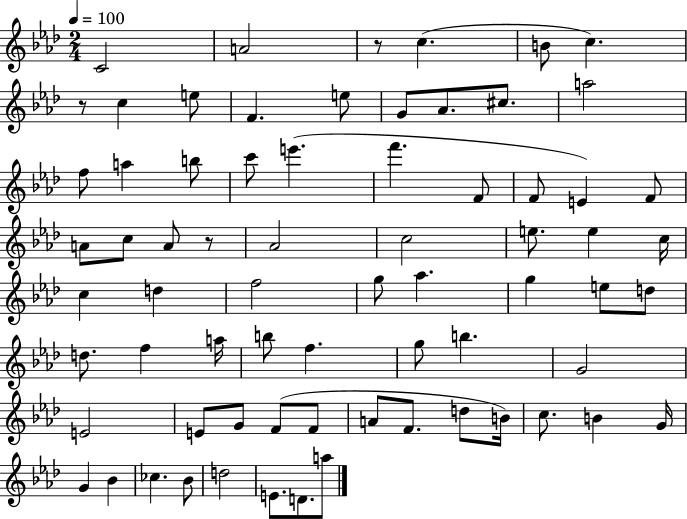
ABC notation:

X:1
T:
M:2/4
L:1/8
Q:1/4=100
K:Ab
C4 | =A4 | z (c3 | =B c3) |
z c2 =e | F3 =e | G A3/2 ^c3/2 | =a4 |
f =a2 =b | c' (=e'3 | f'3 F | F =E2) F |
=A c =A z | A4 | c4 | =e3/2 =e2 c/2 |
c2 =d2 | f4 | g a3 | g2 =e =d |
=d3/2 f2 =a/2 | =b f3 | g =b3 | G4 |
=E4 | =E G (F F | =A F3/2 =d =B/2) | c3/2 =B2 G/2 |
G2 B2 | _c3 B | =d4 | =E3/2 =D3/2 =a |]